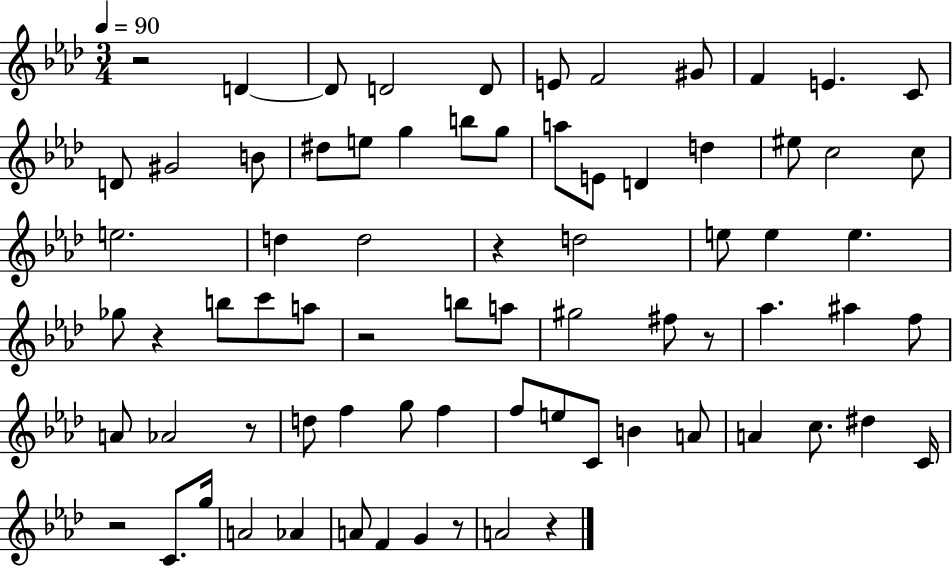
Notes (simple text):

R/h D4/q D4/e D4/h D4/e E4/e F4/h G#4/e F4/q E4/q. C4/e D4/e G#4/h B4/e D#5/e E5/e G5/q B5/e G5/e A5/e E4/e D4/q D5/q E#5/e C5/h C5/e E5/h. D5/q D5/h R/q D5/h E5/e E5/q E5/q. Gb5/e R/q B5/e C6/e A5/e R/h B5/e A5/e G#5/h F#5/e R/e Ab5/q. A#5/q F5/e A4/e Ab4/h R/e D5/e F5/q G5/e F5/q F5/e E5/e C4/e B4/q A4/e A4/q C5/e. D#5/q C4/s R/h C4/e. G5/s A4/h Ab4/q A4/e F4/q G4/q R/e A4/h R/q